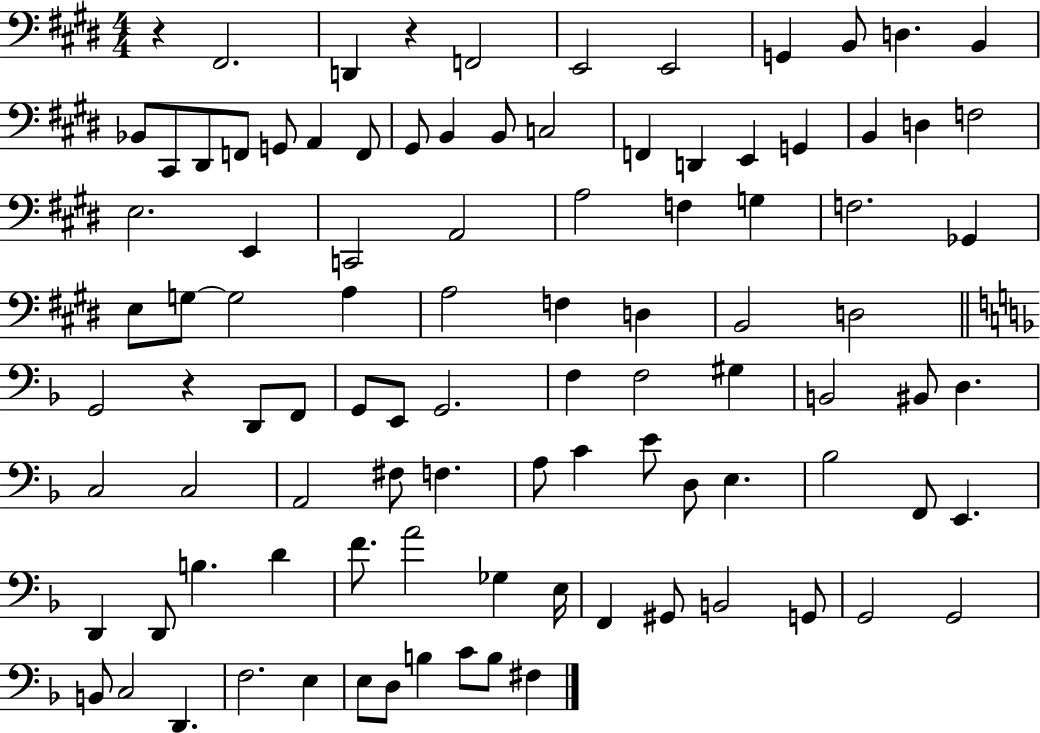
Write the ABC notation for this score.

X:1
T:
M:4/4
L:1/8
K:E clef=bass
z2 F,,6 | =D,,2 z2 =F,,4 | E,,4 E,,4 | =G,,2 B,, =D,3 B,,2 |
_B,, C,, D,, =F,, =G,, A,,2 =F,, | G,, B,,2 B,, =C,4 | =F,,2 =D,,2 E,,2 =G,,2 | B,,2 =D,2 =F,4 |
E,6 E,,2 | =C,,4 A,,4 | A,4 =F,2 =G,2 | =F,6 _G,,2 |
E, =G,- =G,4 A,2 | A,4 =F,2 =D,2 | B,,4 =D,4 ||
K:F clef=bass
G,,4 z2 D,, F,, | G,, E,, G,,6 | F,2 F,4 ^G,2 | =B,,4 ^B,, D,3 |
C,4 C,4 | A,,4 ^F, =F,3 | A, C2 E D, E,3 | B,4 F,, E,,3 |
D,,2 D,, =B,3 D2 | F3/2 A4 _G,2 E,/2 | F,,2 ^G,, =B,,4 =G,, | G,,4 G,,4 |
=B,, C,4 D,,3 | F,6 E,2 | E, D, =B,2 C =B, ^F,2 |]